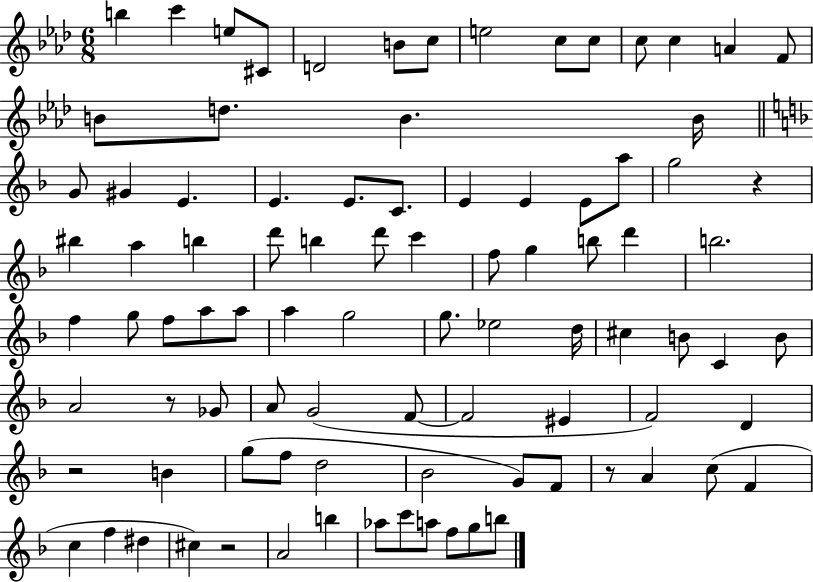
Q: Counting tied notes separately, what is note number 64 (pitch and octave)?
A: D4